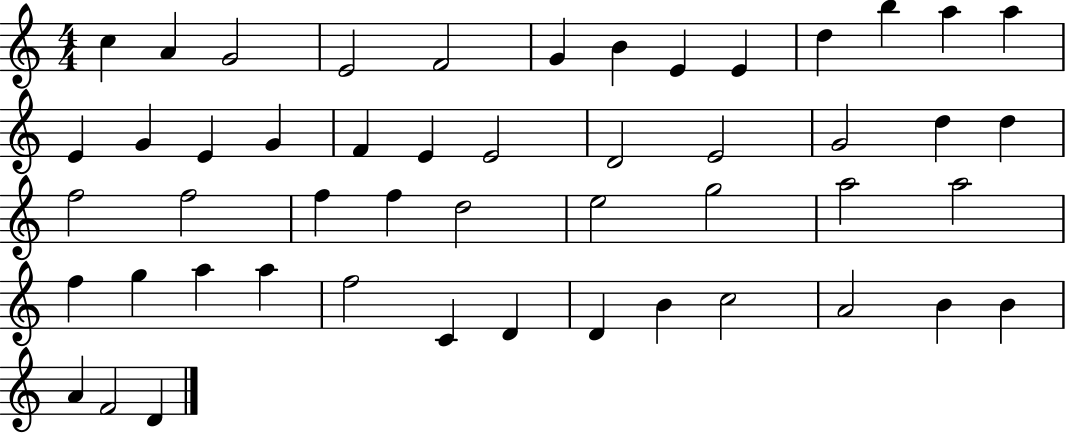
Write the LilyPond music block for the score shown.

{
  \clef treble
  \numericTimeSignature
  \time 4/4
  \key c \major
  c''4 a'4 g'2 | e'2 f'2 | g'4 b'4 e'4 e'4 | d''4 b''4 a''4 a''4 | \break e'4 g'4 e'4 g'4 | f'4 e'4 e'2 | d'2 e'2 | g'2 d''4 d''4 | \break f''2 f''2 | f''4 f''4 d''2 | e''2 g''2 | a''2 a''2 | \break f''4 g''4 a''4 a''4 | f''2 c'4 d'4 | d'4 b'4 c''2 | a'2 b'4 b'4 | \break a'4 f'2 d'4 | \bar "|."
}